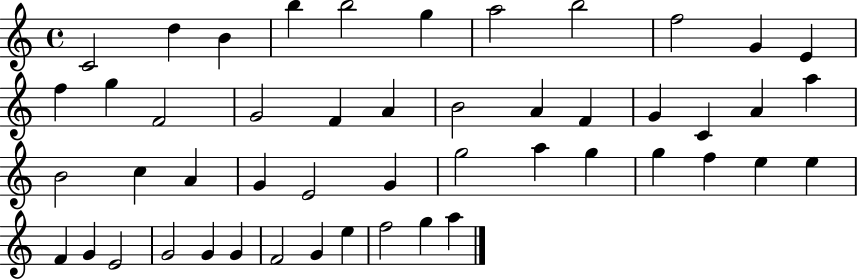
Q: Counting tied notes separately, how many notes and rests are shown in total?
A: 49